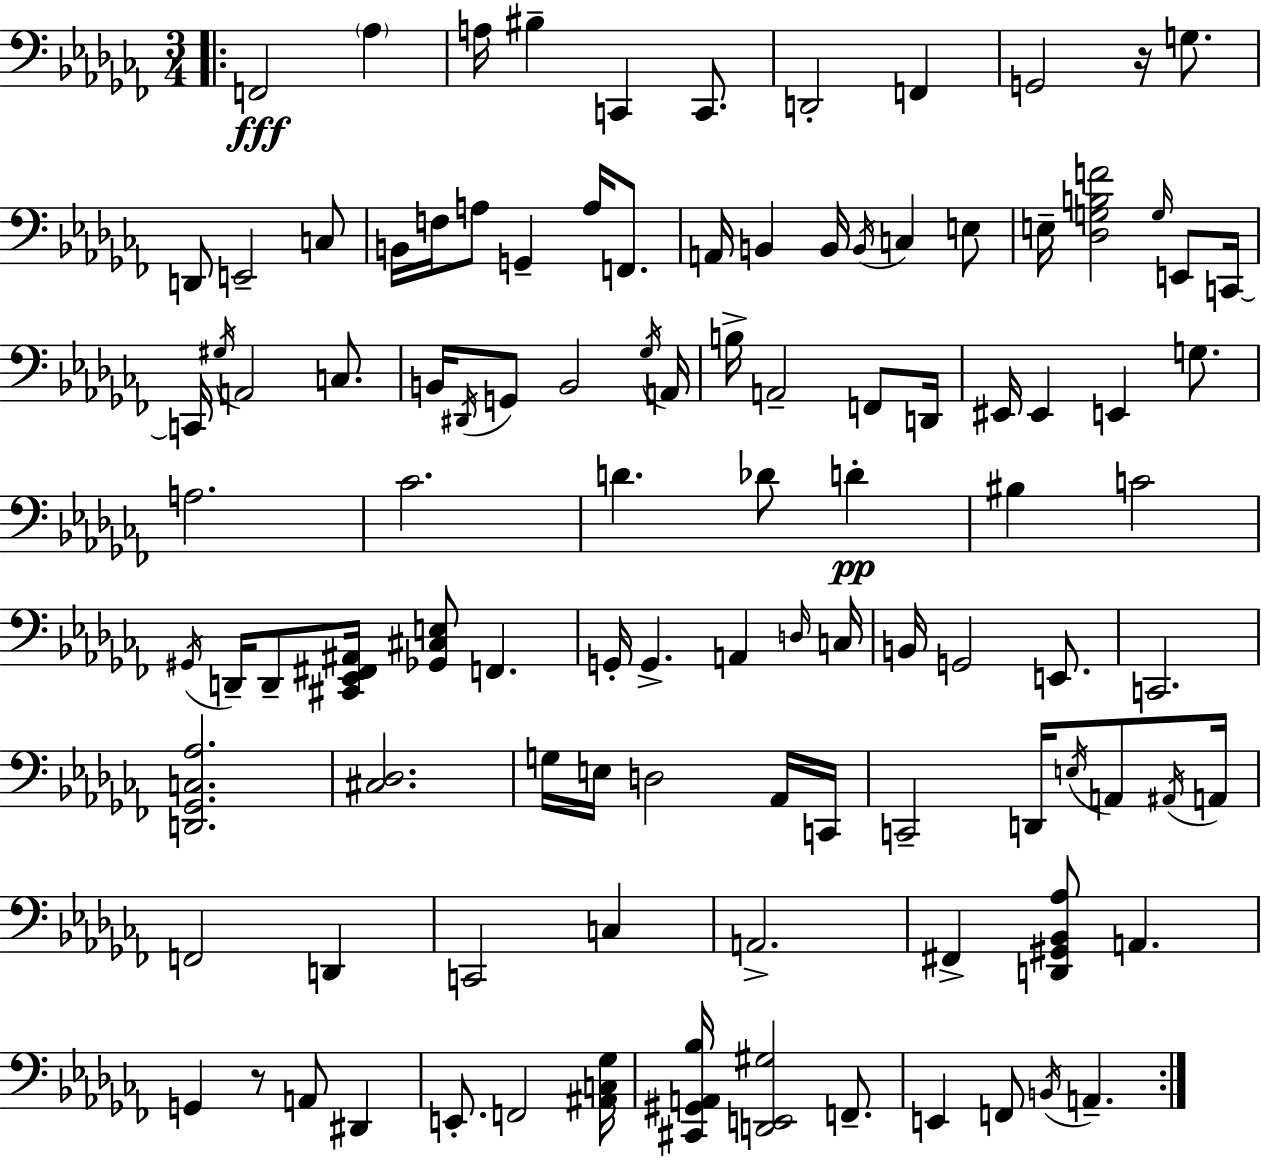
X:1
T:
M:3/4
L:1/8
K:Abm clef=bass
|: !fff!=F,,4 A,2 | =A,/2 !tenuto!^B,2 =C,,2 =C,,3/2 | .=D,,4 =F,,2 | =G,,4 z/2 =G,3/2 |
=D,, !tenuto!=E,,4 =C, | =B,,/2 =F,/2 =A, !tenuto!=G,,2 =A,/2 =F,,3/2 | =A,,/2 =B,,2 =B,,/2 {/=B,,/2} =C,2 =E, | !tenuto!=E,/2 [D,=G,=B,=F]4 {=G,/2} =E,, =C,,/2- |
=C,,/2 {/^G,/2} =A,,4 =C,3/2 | =B,,/2 {/^D,,/2} =G,, =B,,4 {/_G,/2} =A,,/2 | !accent!=B,/2 !tenuto!=A,,4 =F,, =D,,/2 | ^E,,/2 ^E,,2 =E,,2 =G,3/2 |
=A,6 | C6 | =D3 _D !pp!.=D2 | ^B,2 =C4 |
{/^G,,/2} !tenuto!=D,,/2 !tenuto!=D,, [^C,,E,,^F,,^A,,]/2 [_G,,^C,=E,] =F,,3 | .=G,,/2 !accent!=G,,3 =A,,2 {=D,/2} =C,/2 | =B,,/2 =G,,4 =E,,3/2 | =C,,6 |
[=D,,G,,=C,A,]6 | [^C,D,]6 | =G,/2 =E,/2 =D,4 A,,/2 =C,,/2 | !tenuto!=C,,4 =D,,/2 {/=E,/2} =A,, {/^A,,/2} =A,,/2 |
=F,,4 =D,,2 | =C,,4 =C,2 | !accent!=A,,6 | !accent!^F,,2 [=D,,^G,,B,,A,] =A,,3 |
=G,,2 z =A,, ^D,,2 | .=E,,3/2 =F,,4 [^A,,=C,G,]/2 | [^C,,^G,,=A,,B,]/2 [=D,,=E,,^G,]4 !tenuto!=F,,3/2 | =E,,2 =F,, {/=B,,/2} !tenuto!=A,,3 :|